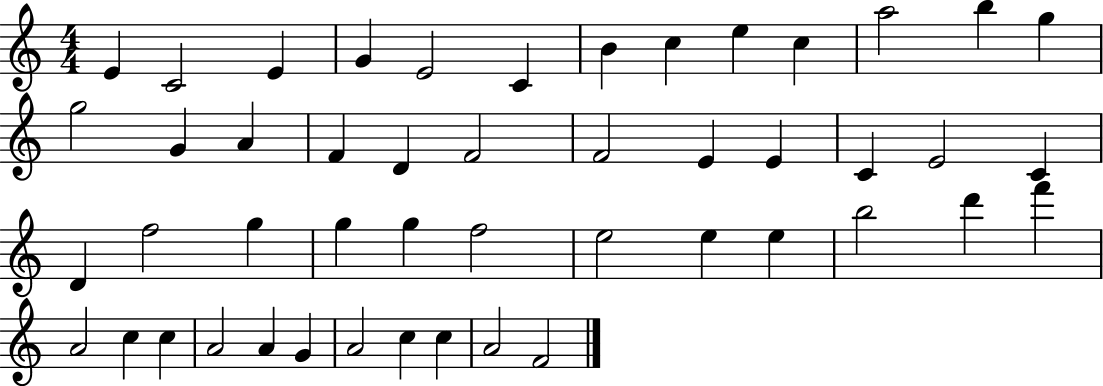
X:1
T:
M:4/4
L:1/8
K:C
E2 C4 E2 | G2 E4 C2 | B2 c2 e2 c2 | a4 b2 g2 |
g4 G2 A2 | F2 D2 F4 | F4 E2 E2 | C2 E4 C2 |
D2 f4 g2 | g2 g2 f4 | e4 e2 e2 | b4 d'2 f'2 |
A4 c2 c2 | A4 A2 G2 | A4 c2 c2 | A4 F4 |]